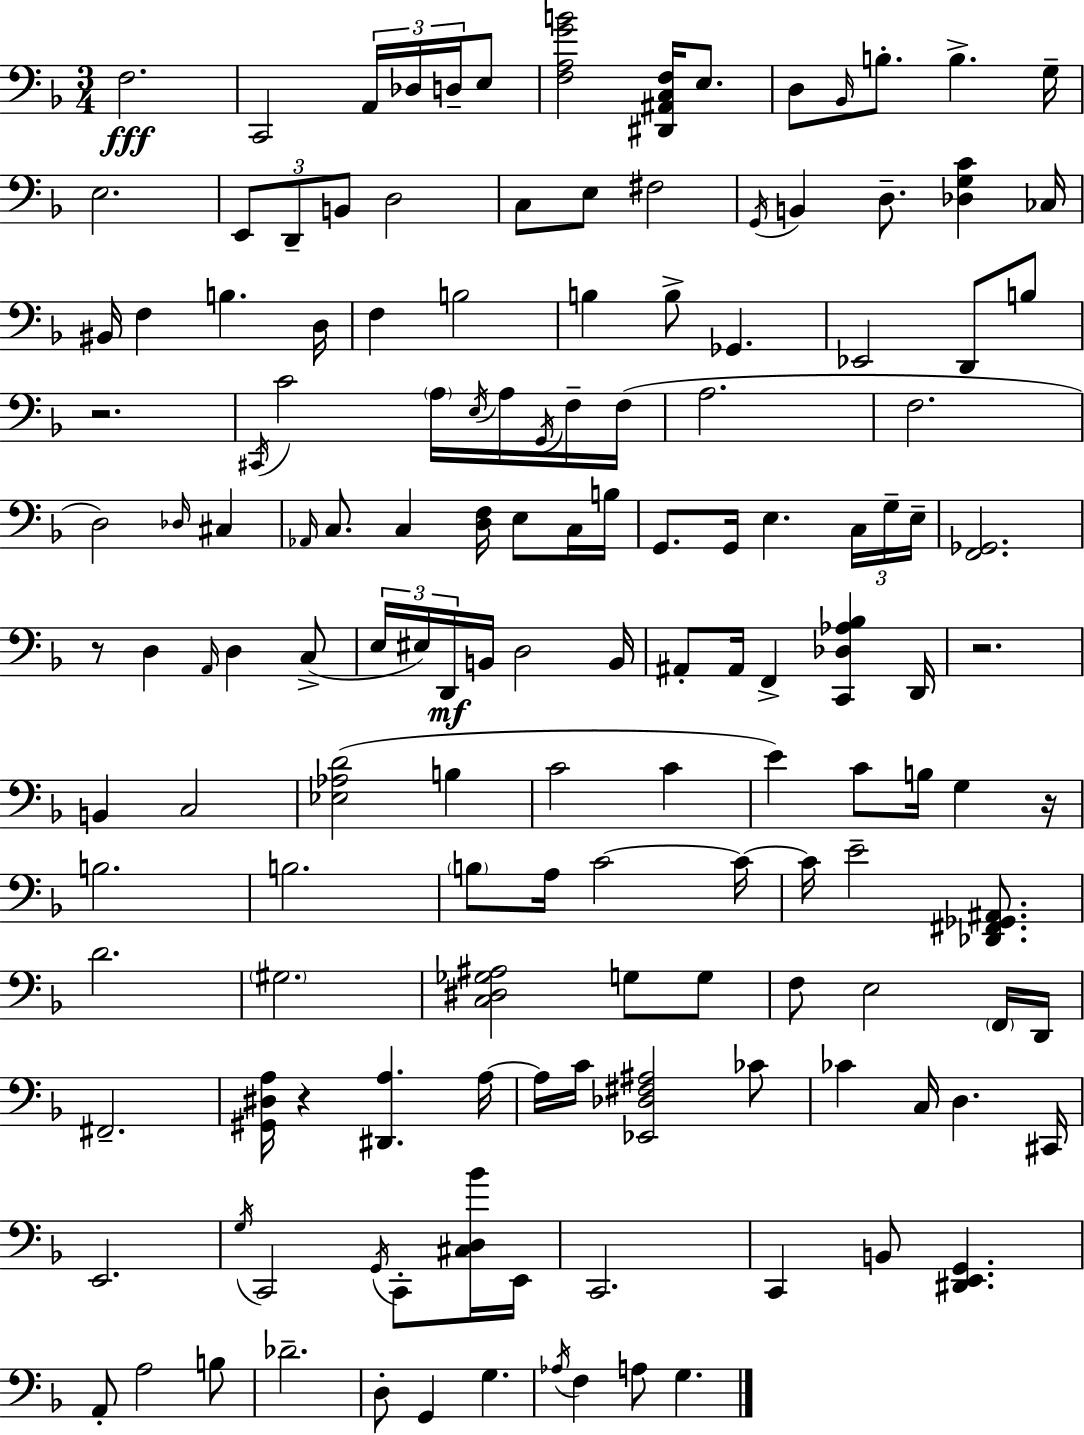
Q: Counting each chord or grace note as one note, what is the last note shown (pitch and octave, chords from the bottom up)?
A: G3